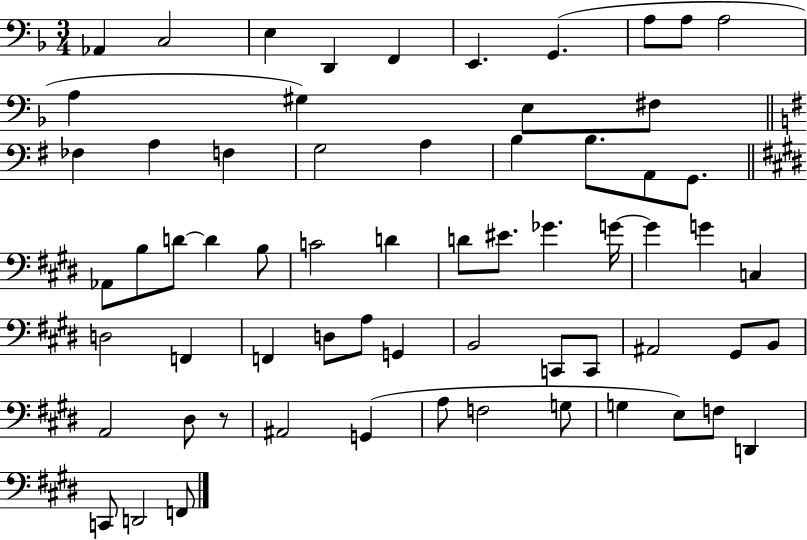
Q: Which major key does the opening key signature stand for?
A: F major